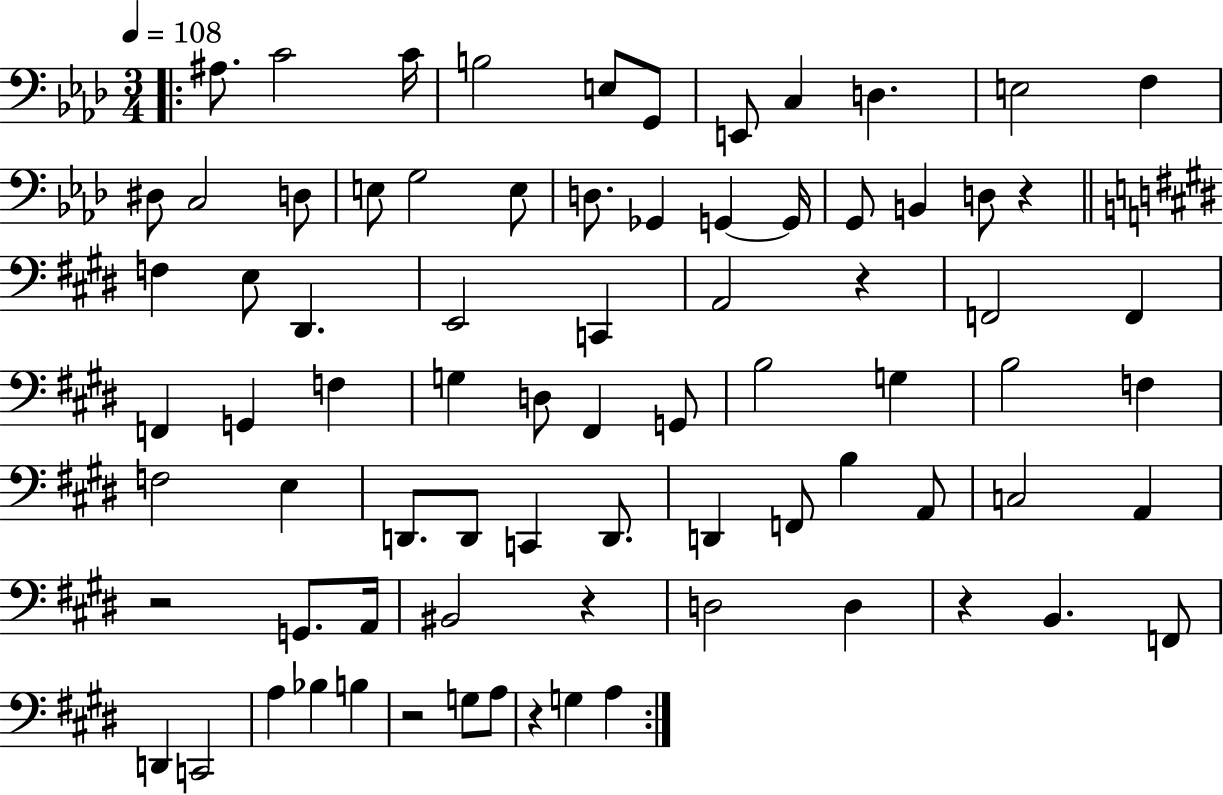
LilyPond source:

{
  \clef bass
  \numericTimeSignature
  \time 3/4
  \key aes \major
  \tempo 4 = 108
  \repeat volta 2 { \bar ".|:" ais8. c'2 c'16 | b2 e8 g,8 | e,8 c4 d4. | e2 f4 | \break dis8 c2 d8 | e8 g2 e8 | d8. ges,4 g,4~ g,16 | g,8 b,4 d8 r4 | \break \bar "||" \break \key e \major f4 e8 dis,4. | e,2 c,4 | a,2 r4 | f,2 f,4 | \break f,4 g,4 f4 | g4 d8 fis,4 g,8 | b2 g4 | b2 f4 | \break f2 e4 | d,8. d,8 c,4 d,8. | d,4 f,8 b4 a,8 | c2 a,4 | \break r2 g,8. a,16 | bis,2 r4 | d2 d4 | r4 b,4. f,8 | \break d,4 c,2 | a4 bes4 b4 | r2 g8 a8 | r4 g4 a4 | \break }
}